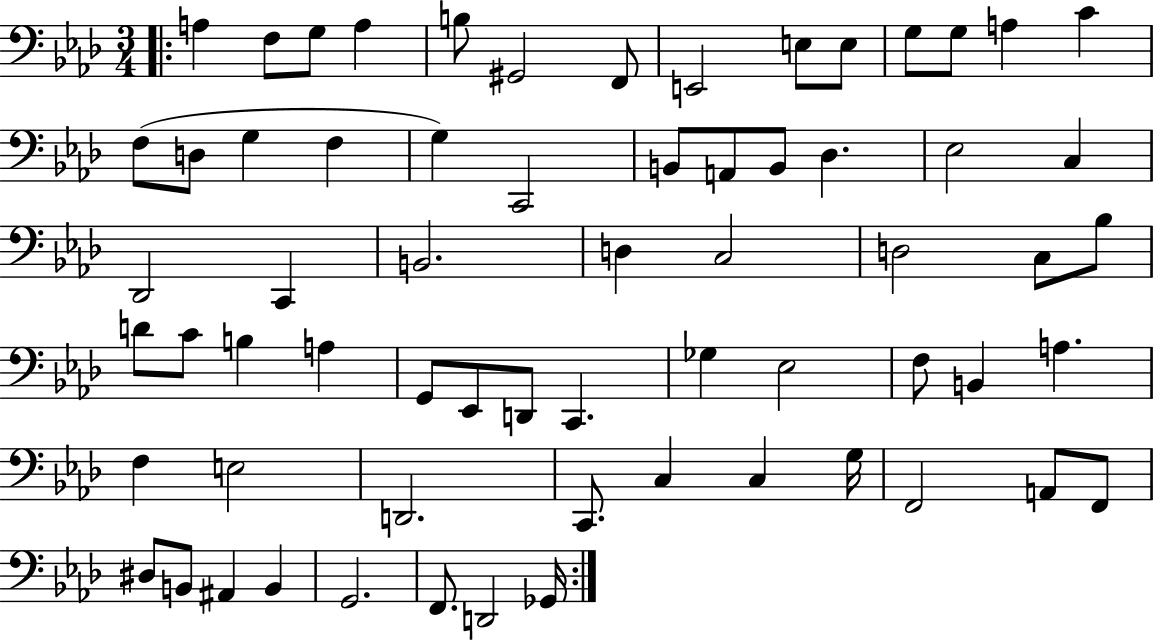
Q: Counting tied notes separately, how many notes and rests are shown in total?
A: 65